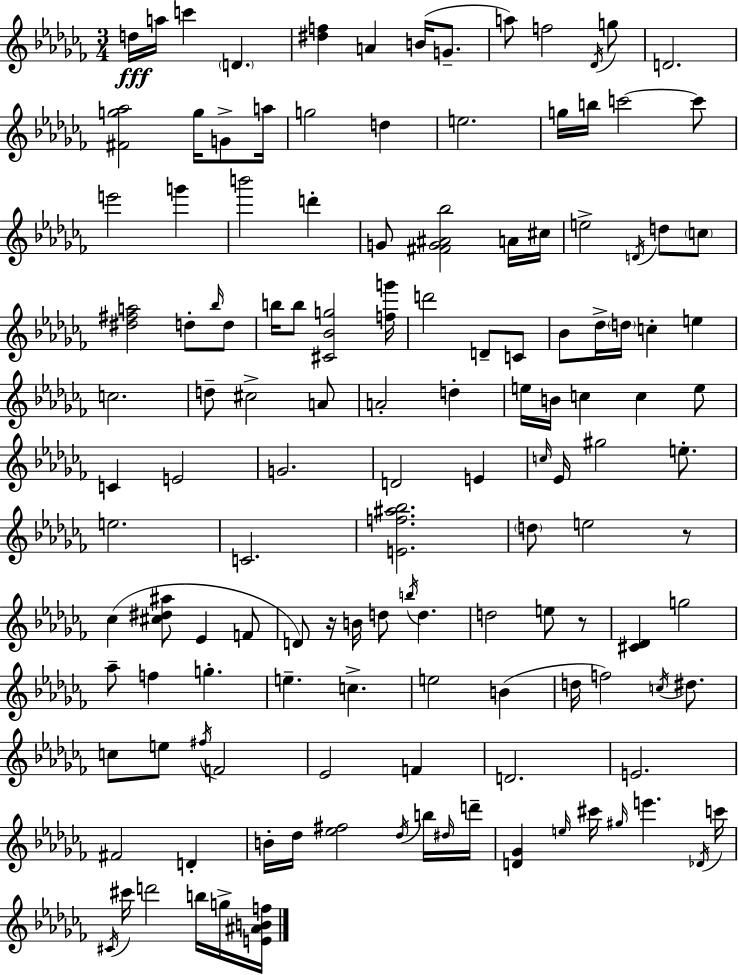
{
  \clef treble
  \numericTimeSignature
  \time 3/4
  \key aes \minor
  d''16\fff a''16 c'''4 \parenthesize d'4. | <dis'' f''>4 a'4 b'16( g'8.-- | a''8) f''2 \acciaccatura { des'16 } g''8 | d'2. | \break <fis' g'' aes''>2 g''16 g'8-> a''16 | g''2 d''4 | e''2. | g''16 b''16 c'''2~ c'''8 | \break e'''2 g'''4 | b'''2 d'''4-. | g'8 <fis' g' ais' bes''>2 a'16 cis''16 | e''2-> \acciaccatura { d'16 } d''8 \parenthesize c''8 | \break <dis'' fis'' a''>2 d''8-. \grace { bes''16 } d''8 | b''16 b''8 <cis' bes' g''>2 <f'' g'''>16 | d'''2 d'8-- c'8 | bes'8 des''16-> \parenthesize d''16 c''4-. e''4 | \break c''2. | d''8-- cis''2-> a'8 | a'2-. d''4-. | e''16 b'16 c''4 c''4 e''8 | \break c'4 e'2 | g'2. | d'2 e'4 | \grace { c''16 } ees'16 gis''2 e''8.-. | \break e''2. | c'2. | <e' f'' ais'' bes''>2. | \parenthesize d''8 e''2 r8 | \break ces''4( <cis'' dis'' ais''>8 ees'4 f'8 | d'8) r16 b'16 d''8 \acciaccatura { b''16 } d''4. | d''2 e''8 r8 | <cis' des'>4 g''2 | \break aes''8-- f''4 g''4.-. | e''4.-- c''4.-> | e''2 b'4( | d''16 f''2) \acciaccatura { c''16 } dis''8. | \break c''8 e''8 \acciaccatura { fis''16 } f'2 | ees'2 f'4 | d'2. | e'2. | \break fis'2 d'4-. | b'16-. des''16 <ees'' fis''>2 \acciaccatura { des''16 } b''16 \grace { dis''16 } d'''16-- | <d' ges'>4 \grace { e''16 } cis'''16 \grace { gis''16 } e'''4. \acciaccatura { des'16 } c'''16 | \acciaccatura { cis'16 } cis'''16 d'''2 b''16 g''16-> <e' ais' b' f''>16 | \break \bar "|."
}